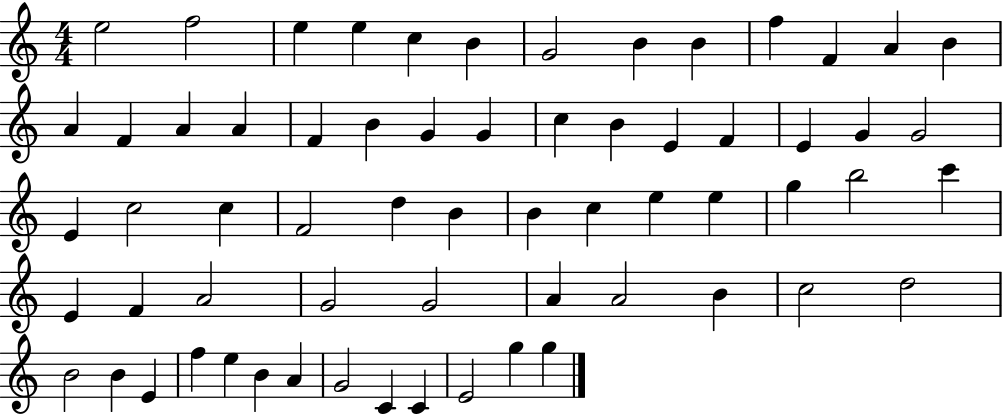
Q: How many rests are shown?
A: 0